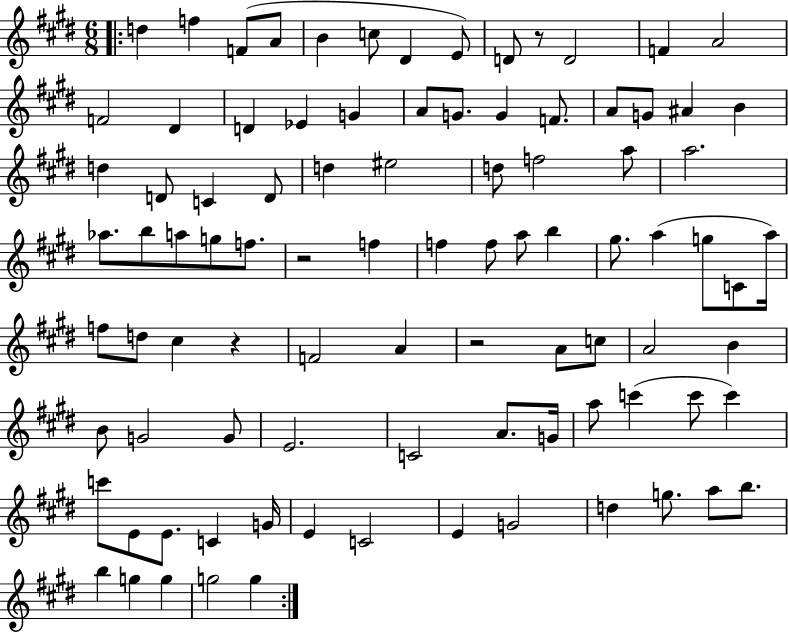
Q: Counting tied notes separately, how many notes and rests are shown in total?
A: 92